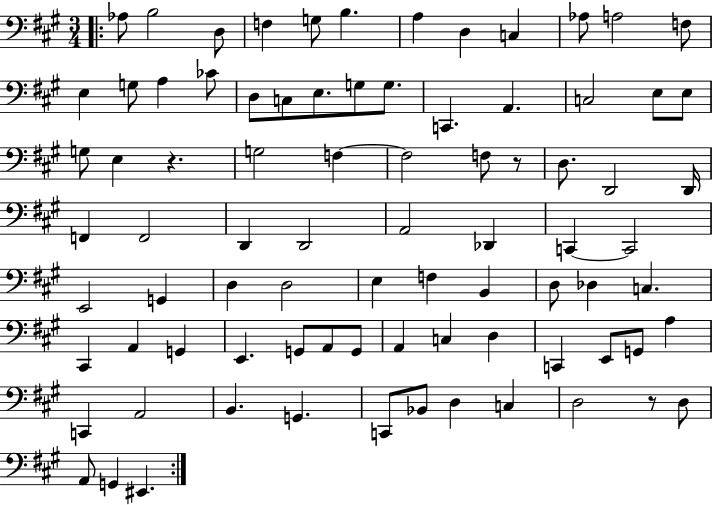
{
  \clef bass
  \numericTimeSignature
  \time 3/4
  \key a \major
  \repeat volta 2 { \bar ".|:" aes8 b2 d8 | f4 g8 b4. | a4 d4 c4 | aes8 a2 f8 | \break e4 g8 a4 ces'8 | d8 c8 e8. g8 g8. | c,4. a,4. | c2 e8 e8 | \break g8 e4 r4. | g2 f4~ | f2 f8 r8 | d8. d,2 d,16 | \break f,4 f,2 | d,4 d,2 | a,2 des,4 | c,4~ c,2 | \break e,2 g,4 | d4 d2 | e4 f4 b,4 | d8 des4 c4. | \break cis,4 a,4 g,4 | e,4. g,8 a,8 g,8 | a,4 c4 d4 | c,4 e,8 g,8 a4 | \break c,4 a,2 | b,4. g,4. | c,8 bes,8 d4 c4 | d2 r8 d8 | \break a,8 g,4 eis,4. | }
}